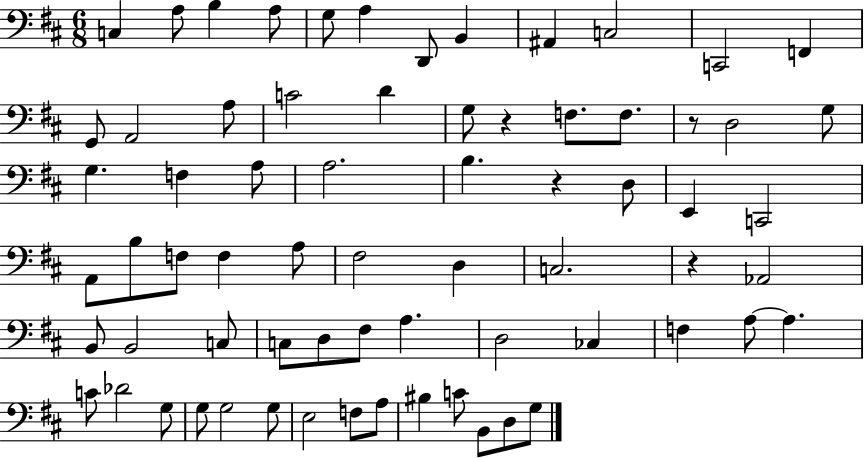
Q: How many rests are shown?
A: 4